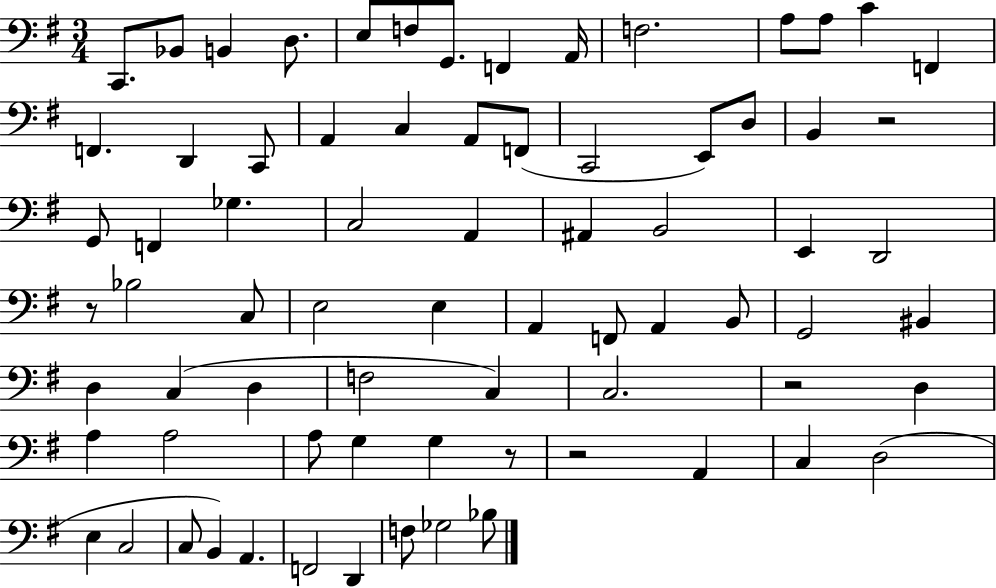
C2/e. Bb2/e B2/q D3/e. E3/e F3/e G2/e. F2/q A2/s F3/h. A3/e A3/e C4/q F2/q F2/q. D2/q C2/e A2/q C3/q A2/e F2/e C2/h E2/e D3/e B2/q R/h G2/e F2/q Gb3/q. C3/h A2/q A#2/q B2/h E2/q D2/h R/e Bb3/h C3/e E3/h E3/q A2/q F2/e A2/q B2/e G2/h B#2/q D3/q C3/q D3/q F3/h C3/q C3/h. R/h D3/q A3/q A3/h A3/e G3/q G3/q R/e R/h A2/q C3/q D3/h E3/q C3/h C3/e B2/q A2/q. F2/h D2/q F3/e Gb3/h Bb3/e